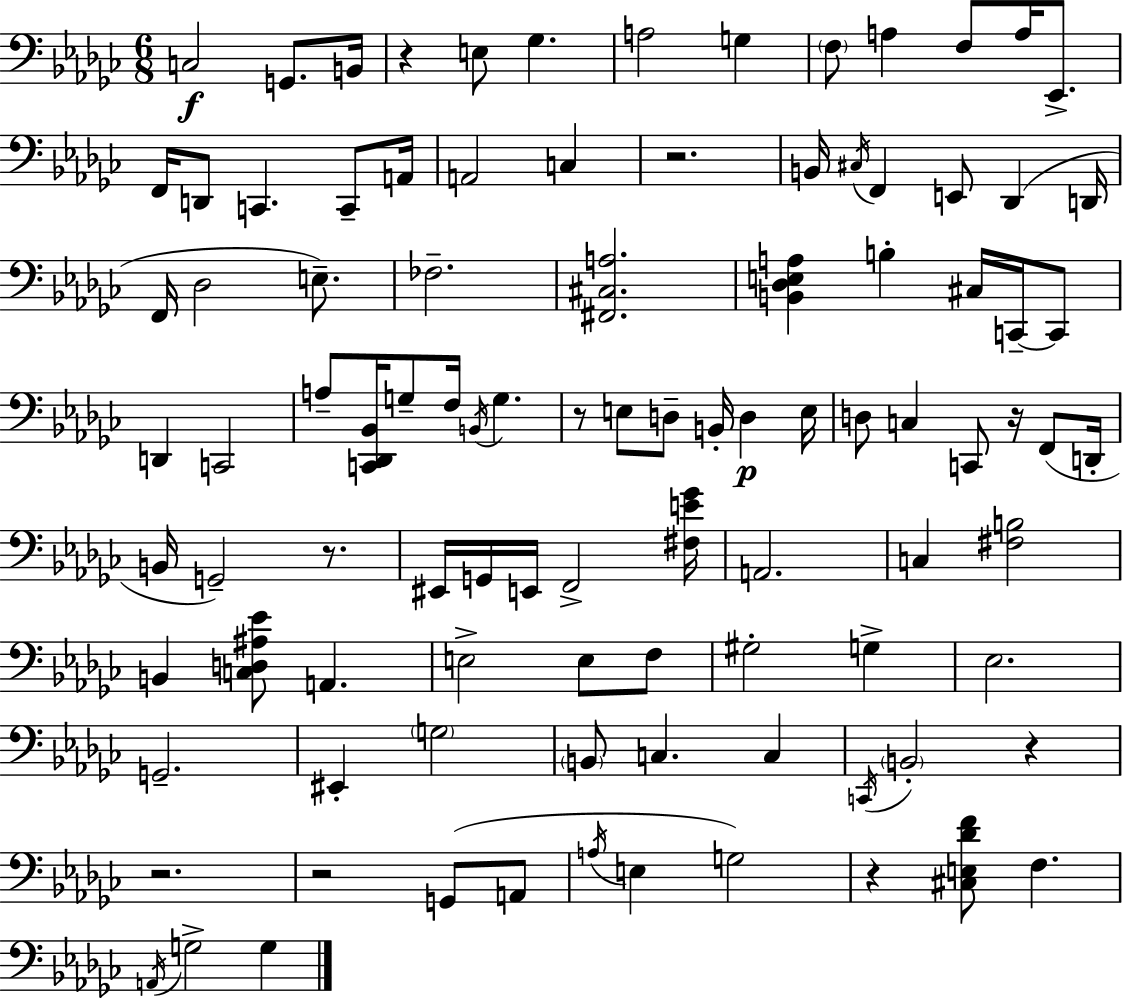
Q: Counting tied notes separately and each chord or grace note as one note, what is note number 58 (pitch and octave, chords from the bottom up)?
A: E2